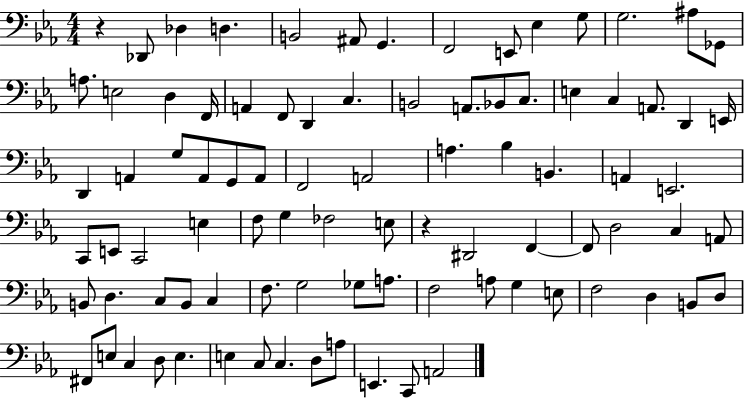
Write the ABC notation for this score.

X:1
T:
M:4/4
L:1/8
K:Eb clef=bass
z2 _D,, _D,2 =D,3 | =B,,4 ^A,, G,,3 | F,,4 =E,, _E,2 G, | G,6 ^A, _G,, |
=A,3/2 =E,4 D,2 F,,/2 | =A,,2 F,, D,,2 C,3 | =B,,4 =A,,3/2 _B,, C,3/2 | =E,2 C,2 =A,,3/2 D,,2 =E,,/2 |
D,,2 =A,,2 G, =A,, G,, =A,, | F,,4 =A,,4 | =A,3 B,2 =B,,3 | =A,,2 =E,,6 |
C,, =E,, C,,4 =E,2 | F, G,2 _F,4 =E, | z2 ^D,,4 F,,2- | F,, D,4 C,2 =A,, |
=B,, D,3 C, =B,, C,2 | F,3/2 G,4 _G, =A,3/2 | F,4 =A, G,2 =E, | F,4 D,2 =B,, D, |
^F,, =E, C,2 D, =E,3 | =E,2 C, C,3 D, =A, | =E,,3 C,, =A,,4 |]